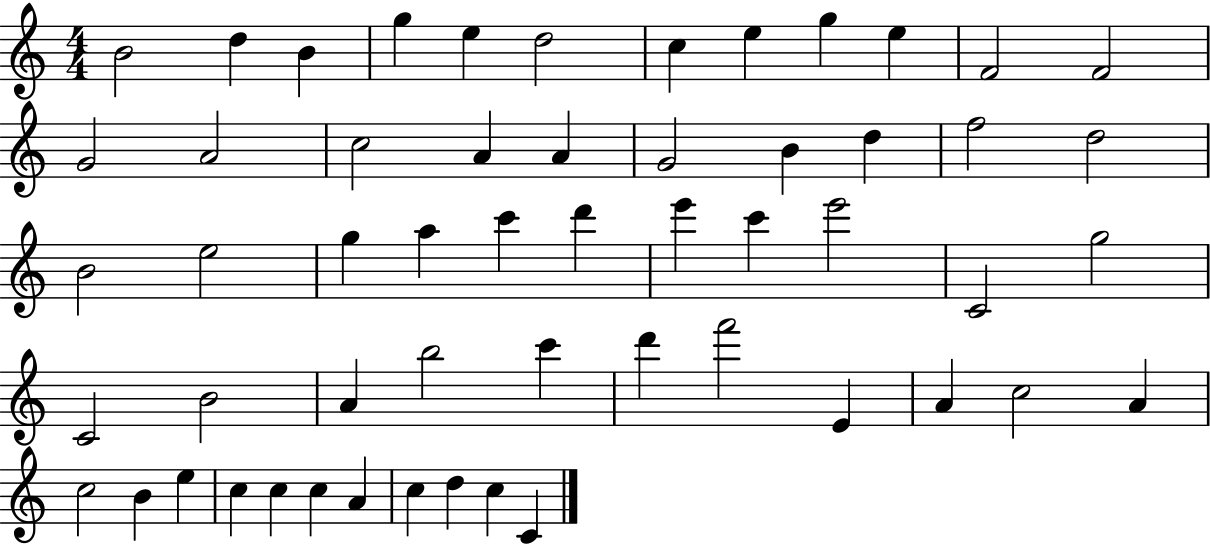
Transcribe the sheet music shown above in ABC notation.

X:1
T:
M:4/4
L:1/8
K:C
B4 d2 B2 | g2 e2 d4 | c2 e2 g2 e2 | F4 F4 |
G4 A4 | c4 A2 A2 | G4 B2 d2 | f4 d4 |
B4 e4 | g2 a2 c'2 d'2 | e'2 c'2 e'4 | C4 g4 |
C4 B4 | A2 b4 c'2 | d'2 f'4 E2 | A2 c4 A2 |
c4 B2 e2 | c2 c2 c2 A2 | c2 d2 c2 C2 |]